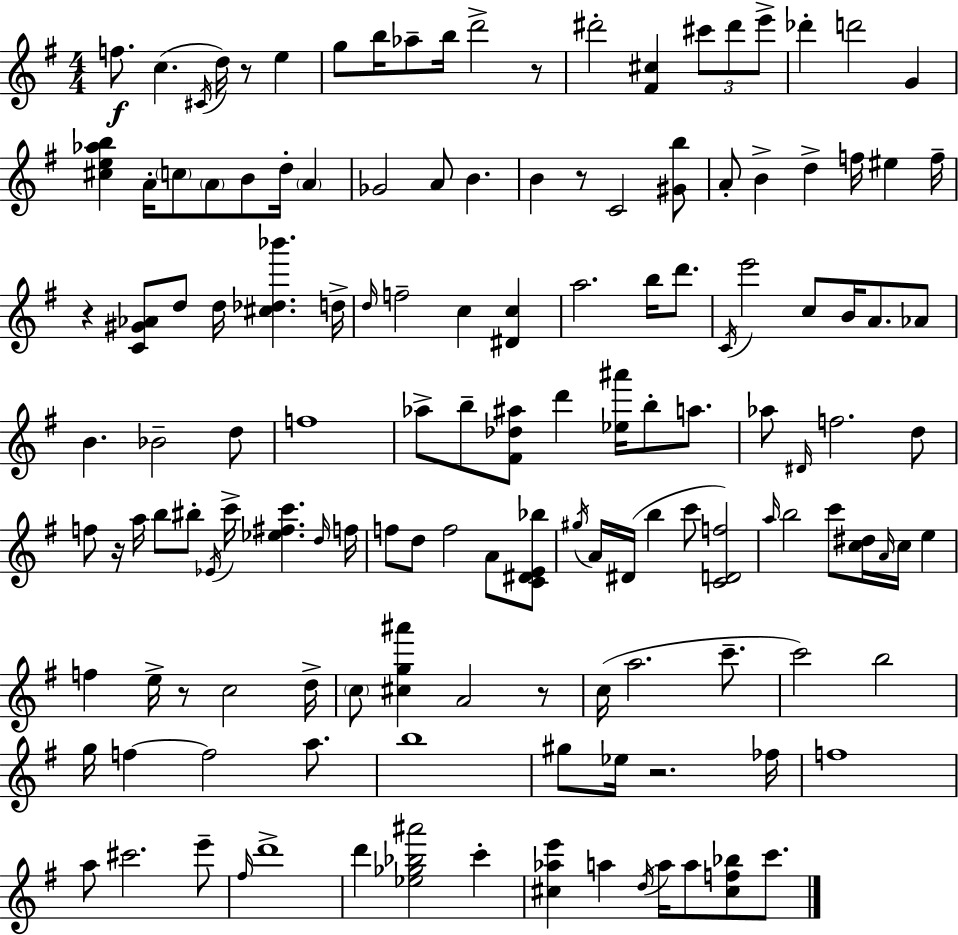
F5/e. C5/q. {C#4/s} D5/s R/e E5/q G5/e B5/s Ab5/e B5/s D6/h R/e D#6/h [F#4,C#5]/q 3(C#6/e D#6/e E6/e) Db6/q D6/h G4/q [C#5,E5,Ab5,B5]/q A4/s C5/e A4/e B4/e D5/s A4/q Gb4/h A4/e B4/q. B4/q R/e C4/h [G#4,B5]/e A4/e B4/q D5/q F5/s E#5/q F5/s R/q [C4,G#4,Ab4]/e D5/e D5/s [C#5,Db5,Bb6]/q. D5/s {D5/s} F5/h C5/q [D#4,C5]/q A5/h. B5/s D6/e. {C4/s} E6/h C5/e B4/s A4/e. Ab4/e B4/q. Bb4/h D5/e F5/w Ab5/e B5/e [F#4,Db5,A#5]/e D6/q [Eb5,A#6]/s B5/e A5/e. Ab5/e {D#4/s} F5/h. D5/e F5/e R/s A5/s B5/e B#5/e {Eb4/s} C6/s [Eb5,F#5,C6]/q. {D5/s} F5/s F5/e D5/e F5/h A4/e [C4,D#4,E4,Bb5]/e {G#5/s} A4/s D#4/s B5/q C6/e [C4,D4,F5]/h {A5/s} B5/h C6/e [C5,D#5]/s {A4/s} C5/s E5/q F5/q E5/s R/e C5/h D5/s C5/e [C#5,G5,A#6]/q A4/h R/e C5/s A5/h. C6/e. C6/h B5/h G5/s F5/q F5/h A5/e. B5/w G#5/e Eb5/s R/h. Fb5/s F5/w A5/e C#6/h. E6/e {F#5/s} D6/w D6/q [Eb5,Gb5,Bb5,A#6]/h C6/q [C#5,Ab5,E6]/q A5/q {D5/s} A5/s A5/e [C#5,F5,Bb5]/e C6/e.